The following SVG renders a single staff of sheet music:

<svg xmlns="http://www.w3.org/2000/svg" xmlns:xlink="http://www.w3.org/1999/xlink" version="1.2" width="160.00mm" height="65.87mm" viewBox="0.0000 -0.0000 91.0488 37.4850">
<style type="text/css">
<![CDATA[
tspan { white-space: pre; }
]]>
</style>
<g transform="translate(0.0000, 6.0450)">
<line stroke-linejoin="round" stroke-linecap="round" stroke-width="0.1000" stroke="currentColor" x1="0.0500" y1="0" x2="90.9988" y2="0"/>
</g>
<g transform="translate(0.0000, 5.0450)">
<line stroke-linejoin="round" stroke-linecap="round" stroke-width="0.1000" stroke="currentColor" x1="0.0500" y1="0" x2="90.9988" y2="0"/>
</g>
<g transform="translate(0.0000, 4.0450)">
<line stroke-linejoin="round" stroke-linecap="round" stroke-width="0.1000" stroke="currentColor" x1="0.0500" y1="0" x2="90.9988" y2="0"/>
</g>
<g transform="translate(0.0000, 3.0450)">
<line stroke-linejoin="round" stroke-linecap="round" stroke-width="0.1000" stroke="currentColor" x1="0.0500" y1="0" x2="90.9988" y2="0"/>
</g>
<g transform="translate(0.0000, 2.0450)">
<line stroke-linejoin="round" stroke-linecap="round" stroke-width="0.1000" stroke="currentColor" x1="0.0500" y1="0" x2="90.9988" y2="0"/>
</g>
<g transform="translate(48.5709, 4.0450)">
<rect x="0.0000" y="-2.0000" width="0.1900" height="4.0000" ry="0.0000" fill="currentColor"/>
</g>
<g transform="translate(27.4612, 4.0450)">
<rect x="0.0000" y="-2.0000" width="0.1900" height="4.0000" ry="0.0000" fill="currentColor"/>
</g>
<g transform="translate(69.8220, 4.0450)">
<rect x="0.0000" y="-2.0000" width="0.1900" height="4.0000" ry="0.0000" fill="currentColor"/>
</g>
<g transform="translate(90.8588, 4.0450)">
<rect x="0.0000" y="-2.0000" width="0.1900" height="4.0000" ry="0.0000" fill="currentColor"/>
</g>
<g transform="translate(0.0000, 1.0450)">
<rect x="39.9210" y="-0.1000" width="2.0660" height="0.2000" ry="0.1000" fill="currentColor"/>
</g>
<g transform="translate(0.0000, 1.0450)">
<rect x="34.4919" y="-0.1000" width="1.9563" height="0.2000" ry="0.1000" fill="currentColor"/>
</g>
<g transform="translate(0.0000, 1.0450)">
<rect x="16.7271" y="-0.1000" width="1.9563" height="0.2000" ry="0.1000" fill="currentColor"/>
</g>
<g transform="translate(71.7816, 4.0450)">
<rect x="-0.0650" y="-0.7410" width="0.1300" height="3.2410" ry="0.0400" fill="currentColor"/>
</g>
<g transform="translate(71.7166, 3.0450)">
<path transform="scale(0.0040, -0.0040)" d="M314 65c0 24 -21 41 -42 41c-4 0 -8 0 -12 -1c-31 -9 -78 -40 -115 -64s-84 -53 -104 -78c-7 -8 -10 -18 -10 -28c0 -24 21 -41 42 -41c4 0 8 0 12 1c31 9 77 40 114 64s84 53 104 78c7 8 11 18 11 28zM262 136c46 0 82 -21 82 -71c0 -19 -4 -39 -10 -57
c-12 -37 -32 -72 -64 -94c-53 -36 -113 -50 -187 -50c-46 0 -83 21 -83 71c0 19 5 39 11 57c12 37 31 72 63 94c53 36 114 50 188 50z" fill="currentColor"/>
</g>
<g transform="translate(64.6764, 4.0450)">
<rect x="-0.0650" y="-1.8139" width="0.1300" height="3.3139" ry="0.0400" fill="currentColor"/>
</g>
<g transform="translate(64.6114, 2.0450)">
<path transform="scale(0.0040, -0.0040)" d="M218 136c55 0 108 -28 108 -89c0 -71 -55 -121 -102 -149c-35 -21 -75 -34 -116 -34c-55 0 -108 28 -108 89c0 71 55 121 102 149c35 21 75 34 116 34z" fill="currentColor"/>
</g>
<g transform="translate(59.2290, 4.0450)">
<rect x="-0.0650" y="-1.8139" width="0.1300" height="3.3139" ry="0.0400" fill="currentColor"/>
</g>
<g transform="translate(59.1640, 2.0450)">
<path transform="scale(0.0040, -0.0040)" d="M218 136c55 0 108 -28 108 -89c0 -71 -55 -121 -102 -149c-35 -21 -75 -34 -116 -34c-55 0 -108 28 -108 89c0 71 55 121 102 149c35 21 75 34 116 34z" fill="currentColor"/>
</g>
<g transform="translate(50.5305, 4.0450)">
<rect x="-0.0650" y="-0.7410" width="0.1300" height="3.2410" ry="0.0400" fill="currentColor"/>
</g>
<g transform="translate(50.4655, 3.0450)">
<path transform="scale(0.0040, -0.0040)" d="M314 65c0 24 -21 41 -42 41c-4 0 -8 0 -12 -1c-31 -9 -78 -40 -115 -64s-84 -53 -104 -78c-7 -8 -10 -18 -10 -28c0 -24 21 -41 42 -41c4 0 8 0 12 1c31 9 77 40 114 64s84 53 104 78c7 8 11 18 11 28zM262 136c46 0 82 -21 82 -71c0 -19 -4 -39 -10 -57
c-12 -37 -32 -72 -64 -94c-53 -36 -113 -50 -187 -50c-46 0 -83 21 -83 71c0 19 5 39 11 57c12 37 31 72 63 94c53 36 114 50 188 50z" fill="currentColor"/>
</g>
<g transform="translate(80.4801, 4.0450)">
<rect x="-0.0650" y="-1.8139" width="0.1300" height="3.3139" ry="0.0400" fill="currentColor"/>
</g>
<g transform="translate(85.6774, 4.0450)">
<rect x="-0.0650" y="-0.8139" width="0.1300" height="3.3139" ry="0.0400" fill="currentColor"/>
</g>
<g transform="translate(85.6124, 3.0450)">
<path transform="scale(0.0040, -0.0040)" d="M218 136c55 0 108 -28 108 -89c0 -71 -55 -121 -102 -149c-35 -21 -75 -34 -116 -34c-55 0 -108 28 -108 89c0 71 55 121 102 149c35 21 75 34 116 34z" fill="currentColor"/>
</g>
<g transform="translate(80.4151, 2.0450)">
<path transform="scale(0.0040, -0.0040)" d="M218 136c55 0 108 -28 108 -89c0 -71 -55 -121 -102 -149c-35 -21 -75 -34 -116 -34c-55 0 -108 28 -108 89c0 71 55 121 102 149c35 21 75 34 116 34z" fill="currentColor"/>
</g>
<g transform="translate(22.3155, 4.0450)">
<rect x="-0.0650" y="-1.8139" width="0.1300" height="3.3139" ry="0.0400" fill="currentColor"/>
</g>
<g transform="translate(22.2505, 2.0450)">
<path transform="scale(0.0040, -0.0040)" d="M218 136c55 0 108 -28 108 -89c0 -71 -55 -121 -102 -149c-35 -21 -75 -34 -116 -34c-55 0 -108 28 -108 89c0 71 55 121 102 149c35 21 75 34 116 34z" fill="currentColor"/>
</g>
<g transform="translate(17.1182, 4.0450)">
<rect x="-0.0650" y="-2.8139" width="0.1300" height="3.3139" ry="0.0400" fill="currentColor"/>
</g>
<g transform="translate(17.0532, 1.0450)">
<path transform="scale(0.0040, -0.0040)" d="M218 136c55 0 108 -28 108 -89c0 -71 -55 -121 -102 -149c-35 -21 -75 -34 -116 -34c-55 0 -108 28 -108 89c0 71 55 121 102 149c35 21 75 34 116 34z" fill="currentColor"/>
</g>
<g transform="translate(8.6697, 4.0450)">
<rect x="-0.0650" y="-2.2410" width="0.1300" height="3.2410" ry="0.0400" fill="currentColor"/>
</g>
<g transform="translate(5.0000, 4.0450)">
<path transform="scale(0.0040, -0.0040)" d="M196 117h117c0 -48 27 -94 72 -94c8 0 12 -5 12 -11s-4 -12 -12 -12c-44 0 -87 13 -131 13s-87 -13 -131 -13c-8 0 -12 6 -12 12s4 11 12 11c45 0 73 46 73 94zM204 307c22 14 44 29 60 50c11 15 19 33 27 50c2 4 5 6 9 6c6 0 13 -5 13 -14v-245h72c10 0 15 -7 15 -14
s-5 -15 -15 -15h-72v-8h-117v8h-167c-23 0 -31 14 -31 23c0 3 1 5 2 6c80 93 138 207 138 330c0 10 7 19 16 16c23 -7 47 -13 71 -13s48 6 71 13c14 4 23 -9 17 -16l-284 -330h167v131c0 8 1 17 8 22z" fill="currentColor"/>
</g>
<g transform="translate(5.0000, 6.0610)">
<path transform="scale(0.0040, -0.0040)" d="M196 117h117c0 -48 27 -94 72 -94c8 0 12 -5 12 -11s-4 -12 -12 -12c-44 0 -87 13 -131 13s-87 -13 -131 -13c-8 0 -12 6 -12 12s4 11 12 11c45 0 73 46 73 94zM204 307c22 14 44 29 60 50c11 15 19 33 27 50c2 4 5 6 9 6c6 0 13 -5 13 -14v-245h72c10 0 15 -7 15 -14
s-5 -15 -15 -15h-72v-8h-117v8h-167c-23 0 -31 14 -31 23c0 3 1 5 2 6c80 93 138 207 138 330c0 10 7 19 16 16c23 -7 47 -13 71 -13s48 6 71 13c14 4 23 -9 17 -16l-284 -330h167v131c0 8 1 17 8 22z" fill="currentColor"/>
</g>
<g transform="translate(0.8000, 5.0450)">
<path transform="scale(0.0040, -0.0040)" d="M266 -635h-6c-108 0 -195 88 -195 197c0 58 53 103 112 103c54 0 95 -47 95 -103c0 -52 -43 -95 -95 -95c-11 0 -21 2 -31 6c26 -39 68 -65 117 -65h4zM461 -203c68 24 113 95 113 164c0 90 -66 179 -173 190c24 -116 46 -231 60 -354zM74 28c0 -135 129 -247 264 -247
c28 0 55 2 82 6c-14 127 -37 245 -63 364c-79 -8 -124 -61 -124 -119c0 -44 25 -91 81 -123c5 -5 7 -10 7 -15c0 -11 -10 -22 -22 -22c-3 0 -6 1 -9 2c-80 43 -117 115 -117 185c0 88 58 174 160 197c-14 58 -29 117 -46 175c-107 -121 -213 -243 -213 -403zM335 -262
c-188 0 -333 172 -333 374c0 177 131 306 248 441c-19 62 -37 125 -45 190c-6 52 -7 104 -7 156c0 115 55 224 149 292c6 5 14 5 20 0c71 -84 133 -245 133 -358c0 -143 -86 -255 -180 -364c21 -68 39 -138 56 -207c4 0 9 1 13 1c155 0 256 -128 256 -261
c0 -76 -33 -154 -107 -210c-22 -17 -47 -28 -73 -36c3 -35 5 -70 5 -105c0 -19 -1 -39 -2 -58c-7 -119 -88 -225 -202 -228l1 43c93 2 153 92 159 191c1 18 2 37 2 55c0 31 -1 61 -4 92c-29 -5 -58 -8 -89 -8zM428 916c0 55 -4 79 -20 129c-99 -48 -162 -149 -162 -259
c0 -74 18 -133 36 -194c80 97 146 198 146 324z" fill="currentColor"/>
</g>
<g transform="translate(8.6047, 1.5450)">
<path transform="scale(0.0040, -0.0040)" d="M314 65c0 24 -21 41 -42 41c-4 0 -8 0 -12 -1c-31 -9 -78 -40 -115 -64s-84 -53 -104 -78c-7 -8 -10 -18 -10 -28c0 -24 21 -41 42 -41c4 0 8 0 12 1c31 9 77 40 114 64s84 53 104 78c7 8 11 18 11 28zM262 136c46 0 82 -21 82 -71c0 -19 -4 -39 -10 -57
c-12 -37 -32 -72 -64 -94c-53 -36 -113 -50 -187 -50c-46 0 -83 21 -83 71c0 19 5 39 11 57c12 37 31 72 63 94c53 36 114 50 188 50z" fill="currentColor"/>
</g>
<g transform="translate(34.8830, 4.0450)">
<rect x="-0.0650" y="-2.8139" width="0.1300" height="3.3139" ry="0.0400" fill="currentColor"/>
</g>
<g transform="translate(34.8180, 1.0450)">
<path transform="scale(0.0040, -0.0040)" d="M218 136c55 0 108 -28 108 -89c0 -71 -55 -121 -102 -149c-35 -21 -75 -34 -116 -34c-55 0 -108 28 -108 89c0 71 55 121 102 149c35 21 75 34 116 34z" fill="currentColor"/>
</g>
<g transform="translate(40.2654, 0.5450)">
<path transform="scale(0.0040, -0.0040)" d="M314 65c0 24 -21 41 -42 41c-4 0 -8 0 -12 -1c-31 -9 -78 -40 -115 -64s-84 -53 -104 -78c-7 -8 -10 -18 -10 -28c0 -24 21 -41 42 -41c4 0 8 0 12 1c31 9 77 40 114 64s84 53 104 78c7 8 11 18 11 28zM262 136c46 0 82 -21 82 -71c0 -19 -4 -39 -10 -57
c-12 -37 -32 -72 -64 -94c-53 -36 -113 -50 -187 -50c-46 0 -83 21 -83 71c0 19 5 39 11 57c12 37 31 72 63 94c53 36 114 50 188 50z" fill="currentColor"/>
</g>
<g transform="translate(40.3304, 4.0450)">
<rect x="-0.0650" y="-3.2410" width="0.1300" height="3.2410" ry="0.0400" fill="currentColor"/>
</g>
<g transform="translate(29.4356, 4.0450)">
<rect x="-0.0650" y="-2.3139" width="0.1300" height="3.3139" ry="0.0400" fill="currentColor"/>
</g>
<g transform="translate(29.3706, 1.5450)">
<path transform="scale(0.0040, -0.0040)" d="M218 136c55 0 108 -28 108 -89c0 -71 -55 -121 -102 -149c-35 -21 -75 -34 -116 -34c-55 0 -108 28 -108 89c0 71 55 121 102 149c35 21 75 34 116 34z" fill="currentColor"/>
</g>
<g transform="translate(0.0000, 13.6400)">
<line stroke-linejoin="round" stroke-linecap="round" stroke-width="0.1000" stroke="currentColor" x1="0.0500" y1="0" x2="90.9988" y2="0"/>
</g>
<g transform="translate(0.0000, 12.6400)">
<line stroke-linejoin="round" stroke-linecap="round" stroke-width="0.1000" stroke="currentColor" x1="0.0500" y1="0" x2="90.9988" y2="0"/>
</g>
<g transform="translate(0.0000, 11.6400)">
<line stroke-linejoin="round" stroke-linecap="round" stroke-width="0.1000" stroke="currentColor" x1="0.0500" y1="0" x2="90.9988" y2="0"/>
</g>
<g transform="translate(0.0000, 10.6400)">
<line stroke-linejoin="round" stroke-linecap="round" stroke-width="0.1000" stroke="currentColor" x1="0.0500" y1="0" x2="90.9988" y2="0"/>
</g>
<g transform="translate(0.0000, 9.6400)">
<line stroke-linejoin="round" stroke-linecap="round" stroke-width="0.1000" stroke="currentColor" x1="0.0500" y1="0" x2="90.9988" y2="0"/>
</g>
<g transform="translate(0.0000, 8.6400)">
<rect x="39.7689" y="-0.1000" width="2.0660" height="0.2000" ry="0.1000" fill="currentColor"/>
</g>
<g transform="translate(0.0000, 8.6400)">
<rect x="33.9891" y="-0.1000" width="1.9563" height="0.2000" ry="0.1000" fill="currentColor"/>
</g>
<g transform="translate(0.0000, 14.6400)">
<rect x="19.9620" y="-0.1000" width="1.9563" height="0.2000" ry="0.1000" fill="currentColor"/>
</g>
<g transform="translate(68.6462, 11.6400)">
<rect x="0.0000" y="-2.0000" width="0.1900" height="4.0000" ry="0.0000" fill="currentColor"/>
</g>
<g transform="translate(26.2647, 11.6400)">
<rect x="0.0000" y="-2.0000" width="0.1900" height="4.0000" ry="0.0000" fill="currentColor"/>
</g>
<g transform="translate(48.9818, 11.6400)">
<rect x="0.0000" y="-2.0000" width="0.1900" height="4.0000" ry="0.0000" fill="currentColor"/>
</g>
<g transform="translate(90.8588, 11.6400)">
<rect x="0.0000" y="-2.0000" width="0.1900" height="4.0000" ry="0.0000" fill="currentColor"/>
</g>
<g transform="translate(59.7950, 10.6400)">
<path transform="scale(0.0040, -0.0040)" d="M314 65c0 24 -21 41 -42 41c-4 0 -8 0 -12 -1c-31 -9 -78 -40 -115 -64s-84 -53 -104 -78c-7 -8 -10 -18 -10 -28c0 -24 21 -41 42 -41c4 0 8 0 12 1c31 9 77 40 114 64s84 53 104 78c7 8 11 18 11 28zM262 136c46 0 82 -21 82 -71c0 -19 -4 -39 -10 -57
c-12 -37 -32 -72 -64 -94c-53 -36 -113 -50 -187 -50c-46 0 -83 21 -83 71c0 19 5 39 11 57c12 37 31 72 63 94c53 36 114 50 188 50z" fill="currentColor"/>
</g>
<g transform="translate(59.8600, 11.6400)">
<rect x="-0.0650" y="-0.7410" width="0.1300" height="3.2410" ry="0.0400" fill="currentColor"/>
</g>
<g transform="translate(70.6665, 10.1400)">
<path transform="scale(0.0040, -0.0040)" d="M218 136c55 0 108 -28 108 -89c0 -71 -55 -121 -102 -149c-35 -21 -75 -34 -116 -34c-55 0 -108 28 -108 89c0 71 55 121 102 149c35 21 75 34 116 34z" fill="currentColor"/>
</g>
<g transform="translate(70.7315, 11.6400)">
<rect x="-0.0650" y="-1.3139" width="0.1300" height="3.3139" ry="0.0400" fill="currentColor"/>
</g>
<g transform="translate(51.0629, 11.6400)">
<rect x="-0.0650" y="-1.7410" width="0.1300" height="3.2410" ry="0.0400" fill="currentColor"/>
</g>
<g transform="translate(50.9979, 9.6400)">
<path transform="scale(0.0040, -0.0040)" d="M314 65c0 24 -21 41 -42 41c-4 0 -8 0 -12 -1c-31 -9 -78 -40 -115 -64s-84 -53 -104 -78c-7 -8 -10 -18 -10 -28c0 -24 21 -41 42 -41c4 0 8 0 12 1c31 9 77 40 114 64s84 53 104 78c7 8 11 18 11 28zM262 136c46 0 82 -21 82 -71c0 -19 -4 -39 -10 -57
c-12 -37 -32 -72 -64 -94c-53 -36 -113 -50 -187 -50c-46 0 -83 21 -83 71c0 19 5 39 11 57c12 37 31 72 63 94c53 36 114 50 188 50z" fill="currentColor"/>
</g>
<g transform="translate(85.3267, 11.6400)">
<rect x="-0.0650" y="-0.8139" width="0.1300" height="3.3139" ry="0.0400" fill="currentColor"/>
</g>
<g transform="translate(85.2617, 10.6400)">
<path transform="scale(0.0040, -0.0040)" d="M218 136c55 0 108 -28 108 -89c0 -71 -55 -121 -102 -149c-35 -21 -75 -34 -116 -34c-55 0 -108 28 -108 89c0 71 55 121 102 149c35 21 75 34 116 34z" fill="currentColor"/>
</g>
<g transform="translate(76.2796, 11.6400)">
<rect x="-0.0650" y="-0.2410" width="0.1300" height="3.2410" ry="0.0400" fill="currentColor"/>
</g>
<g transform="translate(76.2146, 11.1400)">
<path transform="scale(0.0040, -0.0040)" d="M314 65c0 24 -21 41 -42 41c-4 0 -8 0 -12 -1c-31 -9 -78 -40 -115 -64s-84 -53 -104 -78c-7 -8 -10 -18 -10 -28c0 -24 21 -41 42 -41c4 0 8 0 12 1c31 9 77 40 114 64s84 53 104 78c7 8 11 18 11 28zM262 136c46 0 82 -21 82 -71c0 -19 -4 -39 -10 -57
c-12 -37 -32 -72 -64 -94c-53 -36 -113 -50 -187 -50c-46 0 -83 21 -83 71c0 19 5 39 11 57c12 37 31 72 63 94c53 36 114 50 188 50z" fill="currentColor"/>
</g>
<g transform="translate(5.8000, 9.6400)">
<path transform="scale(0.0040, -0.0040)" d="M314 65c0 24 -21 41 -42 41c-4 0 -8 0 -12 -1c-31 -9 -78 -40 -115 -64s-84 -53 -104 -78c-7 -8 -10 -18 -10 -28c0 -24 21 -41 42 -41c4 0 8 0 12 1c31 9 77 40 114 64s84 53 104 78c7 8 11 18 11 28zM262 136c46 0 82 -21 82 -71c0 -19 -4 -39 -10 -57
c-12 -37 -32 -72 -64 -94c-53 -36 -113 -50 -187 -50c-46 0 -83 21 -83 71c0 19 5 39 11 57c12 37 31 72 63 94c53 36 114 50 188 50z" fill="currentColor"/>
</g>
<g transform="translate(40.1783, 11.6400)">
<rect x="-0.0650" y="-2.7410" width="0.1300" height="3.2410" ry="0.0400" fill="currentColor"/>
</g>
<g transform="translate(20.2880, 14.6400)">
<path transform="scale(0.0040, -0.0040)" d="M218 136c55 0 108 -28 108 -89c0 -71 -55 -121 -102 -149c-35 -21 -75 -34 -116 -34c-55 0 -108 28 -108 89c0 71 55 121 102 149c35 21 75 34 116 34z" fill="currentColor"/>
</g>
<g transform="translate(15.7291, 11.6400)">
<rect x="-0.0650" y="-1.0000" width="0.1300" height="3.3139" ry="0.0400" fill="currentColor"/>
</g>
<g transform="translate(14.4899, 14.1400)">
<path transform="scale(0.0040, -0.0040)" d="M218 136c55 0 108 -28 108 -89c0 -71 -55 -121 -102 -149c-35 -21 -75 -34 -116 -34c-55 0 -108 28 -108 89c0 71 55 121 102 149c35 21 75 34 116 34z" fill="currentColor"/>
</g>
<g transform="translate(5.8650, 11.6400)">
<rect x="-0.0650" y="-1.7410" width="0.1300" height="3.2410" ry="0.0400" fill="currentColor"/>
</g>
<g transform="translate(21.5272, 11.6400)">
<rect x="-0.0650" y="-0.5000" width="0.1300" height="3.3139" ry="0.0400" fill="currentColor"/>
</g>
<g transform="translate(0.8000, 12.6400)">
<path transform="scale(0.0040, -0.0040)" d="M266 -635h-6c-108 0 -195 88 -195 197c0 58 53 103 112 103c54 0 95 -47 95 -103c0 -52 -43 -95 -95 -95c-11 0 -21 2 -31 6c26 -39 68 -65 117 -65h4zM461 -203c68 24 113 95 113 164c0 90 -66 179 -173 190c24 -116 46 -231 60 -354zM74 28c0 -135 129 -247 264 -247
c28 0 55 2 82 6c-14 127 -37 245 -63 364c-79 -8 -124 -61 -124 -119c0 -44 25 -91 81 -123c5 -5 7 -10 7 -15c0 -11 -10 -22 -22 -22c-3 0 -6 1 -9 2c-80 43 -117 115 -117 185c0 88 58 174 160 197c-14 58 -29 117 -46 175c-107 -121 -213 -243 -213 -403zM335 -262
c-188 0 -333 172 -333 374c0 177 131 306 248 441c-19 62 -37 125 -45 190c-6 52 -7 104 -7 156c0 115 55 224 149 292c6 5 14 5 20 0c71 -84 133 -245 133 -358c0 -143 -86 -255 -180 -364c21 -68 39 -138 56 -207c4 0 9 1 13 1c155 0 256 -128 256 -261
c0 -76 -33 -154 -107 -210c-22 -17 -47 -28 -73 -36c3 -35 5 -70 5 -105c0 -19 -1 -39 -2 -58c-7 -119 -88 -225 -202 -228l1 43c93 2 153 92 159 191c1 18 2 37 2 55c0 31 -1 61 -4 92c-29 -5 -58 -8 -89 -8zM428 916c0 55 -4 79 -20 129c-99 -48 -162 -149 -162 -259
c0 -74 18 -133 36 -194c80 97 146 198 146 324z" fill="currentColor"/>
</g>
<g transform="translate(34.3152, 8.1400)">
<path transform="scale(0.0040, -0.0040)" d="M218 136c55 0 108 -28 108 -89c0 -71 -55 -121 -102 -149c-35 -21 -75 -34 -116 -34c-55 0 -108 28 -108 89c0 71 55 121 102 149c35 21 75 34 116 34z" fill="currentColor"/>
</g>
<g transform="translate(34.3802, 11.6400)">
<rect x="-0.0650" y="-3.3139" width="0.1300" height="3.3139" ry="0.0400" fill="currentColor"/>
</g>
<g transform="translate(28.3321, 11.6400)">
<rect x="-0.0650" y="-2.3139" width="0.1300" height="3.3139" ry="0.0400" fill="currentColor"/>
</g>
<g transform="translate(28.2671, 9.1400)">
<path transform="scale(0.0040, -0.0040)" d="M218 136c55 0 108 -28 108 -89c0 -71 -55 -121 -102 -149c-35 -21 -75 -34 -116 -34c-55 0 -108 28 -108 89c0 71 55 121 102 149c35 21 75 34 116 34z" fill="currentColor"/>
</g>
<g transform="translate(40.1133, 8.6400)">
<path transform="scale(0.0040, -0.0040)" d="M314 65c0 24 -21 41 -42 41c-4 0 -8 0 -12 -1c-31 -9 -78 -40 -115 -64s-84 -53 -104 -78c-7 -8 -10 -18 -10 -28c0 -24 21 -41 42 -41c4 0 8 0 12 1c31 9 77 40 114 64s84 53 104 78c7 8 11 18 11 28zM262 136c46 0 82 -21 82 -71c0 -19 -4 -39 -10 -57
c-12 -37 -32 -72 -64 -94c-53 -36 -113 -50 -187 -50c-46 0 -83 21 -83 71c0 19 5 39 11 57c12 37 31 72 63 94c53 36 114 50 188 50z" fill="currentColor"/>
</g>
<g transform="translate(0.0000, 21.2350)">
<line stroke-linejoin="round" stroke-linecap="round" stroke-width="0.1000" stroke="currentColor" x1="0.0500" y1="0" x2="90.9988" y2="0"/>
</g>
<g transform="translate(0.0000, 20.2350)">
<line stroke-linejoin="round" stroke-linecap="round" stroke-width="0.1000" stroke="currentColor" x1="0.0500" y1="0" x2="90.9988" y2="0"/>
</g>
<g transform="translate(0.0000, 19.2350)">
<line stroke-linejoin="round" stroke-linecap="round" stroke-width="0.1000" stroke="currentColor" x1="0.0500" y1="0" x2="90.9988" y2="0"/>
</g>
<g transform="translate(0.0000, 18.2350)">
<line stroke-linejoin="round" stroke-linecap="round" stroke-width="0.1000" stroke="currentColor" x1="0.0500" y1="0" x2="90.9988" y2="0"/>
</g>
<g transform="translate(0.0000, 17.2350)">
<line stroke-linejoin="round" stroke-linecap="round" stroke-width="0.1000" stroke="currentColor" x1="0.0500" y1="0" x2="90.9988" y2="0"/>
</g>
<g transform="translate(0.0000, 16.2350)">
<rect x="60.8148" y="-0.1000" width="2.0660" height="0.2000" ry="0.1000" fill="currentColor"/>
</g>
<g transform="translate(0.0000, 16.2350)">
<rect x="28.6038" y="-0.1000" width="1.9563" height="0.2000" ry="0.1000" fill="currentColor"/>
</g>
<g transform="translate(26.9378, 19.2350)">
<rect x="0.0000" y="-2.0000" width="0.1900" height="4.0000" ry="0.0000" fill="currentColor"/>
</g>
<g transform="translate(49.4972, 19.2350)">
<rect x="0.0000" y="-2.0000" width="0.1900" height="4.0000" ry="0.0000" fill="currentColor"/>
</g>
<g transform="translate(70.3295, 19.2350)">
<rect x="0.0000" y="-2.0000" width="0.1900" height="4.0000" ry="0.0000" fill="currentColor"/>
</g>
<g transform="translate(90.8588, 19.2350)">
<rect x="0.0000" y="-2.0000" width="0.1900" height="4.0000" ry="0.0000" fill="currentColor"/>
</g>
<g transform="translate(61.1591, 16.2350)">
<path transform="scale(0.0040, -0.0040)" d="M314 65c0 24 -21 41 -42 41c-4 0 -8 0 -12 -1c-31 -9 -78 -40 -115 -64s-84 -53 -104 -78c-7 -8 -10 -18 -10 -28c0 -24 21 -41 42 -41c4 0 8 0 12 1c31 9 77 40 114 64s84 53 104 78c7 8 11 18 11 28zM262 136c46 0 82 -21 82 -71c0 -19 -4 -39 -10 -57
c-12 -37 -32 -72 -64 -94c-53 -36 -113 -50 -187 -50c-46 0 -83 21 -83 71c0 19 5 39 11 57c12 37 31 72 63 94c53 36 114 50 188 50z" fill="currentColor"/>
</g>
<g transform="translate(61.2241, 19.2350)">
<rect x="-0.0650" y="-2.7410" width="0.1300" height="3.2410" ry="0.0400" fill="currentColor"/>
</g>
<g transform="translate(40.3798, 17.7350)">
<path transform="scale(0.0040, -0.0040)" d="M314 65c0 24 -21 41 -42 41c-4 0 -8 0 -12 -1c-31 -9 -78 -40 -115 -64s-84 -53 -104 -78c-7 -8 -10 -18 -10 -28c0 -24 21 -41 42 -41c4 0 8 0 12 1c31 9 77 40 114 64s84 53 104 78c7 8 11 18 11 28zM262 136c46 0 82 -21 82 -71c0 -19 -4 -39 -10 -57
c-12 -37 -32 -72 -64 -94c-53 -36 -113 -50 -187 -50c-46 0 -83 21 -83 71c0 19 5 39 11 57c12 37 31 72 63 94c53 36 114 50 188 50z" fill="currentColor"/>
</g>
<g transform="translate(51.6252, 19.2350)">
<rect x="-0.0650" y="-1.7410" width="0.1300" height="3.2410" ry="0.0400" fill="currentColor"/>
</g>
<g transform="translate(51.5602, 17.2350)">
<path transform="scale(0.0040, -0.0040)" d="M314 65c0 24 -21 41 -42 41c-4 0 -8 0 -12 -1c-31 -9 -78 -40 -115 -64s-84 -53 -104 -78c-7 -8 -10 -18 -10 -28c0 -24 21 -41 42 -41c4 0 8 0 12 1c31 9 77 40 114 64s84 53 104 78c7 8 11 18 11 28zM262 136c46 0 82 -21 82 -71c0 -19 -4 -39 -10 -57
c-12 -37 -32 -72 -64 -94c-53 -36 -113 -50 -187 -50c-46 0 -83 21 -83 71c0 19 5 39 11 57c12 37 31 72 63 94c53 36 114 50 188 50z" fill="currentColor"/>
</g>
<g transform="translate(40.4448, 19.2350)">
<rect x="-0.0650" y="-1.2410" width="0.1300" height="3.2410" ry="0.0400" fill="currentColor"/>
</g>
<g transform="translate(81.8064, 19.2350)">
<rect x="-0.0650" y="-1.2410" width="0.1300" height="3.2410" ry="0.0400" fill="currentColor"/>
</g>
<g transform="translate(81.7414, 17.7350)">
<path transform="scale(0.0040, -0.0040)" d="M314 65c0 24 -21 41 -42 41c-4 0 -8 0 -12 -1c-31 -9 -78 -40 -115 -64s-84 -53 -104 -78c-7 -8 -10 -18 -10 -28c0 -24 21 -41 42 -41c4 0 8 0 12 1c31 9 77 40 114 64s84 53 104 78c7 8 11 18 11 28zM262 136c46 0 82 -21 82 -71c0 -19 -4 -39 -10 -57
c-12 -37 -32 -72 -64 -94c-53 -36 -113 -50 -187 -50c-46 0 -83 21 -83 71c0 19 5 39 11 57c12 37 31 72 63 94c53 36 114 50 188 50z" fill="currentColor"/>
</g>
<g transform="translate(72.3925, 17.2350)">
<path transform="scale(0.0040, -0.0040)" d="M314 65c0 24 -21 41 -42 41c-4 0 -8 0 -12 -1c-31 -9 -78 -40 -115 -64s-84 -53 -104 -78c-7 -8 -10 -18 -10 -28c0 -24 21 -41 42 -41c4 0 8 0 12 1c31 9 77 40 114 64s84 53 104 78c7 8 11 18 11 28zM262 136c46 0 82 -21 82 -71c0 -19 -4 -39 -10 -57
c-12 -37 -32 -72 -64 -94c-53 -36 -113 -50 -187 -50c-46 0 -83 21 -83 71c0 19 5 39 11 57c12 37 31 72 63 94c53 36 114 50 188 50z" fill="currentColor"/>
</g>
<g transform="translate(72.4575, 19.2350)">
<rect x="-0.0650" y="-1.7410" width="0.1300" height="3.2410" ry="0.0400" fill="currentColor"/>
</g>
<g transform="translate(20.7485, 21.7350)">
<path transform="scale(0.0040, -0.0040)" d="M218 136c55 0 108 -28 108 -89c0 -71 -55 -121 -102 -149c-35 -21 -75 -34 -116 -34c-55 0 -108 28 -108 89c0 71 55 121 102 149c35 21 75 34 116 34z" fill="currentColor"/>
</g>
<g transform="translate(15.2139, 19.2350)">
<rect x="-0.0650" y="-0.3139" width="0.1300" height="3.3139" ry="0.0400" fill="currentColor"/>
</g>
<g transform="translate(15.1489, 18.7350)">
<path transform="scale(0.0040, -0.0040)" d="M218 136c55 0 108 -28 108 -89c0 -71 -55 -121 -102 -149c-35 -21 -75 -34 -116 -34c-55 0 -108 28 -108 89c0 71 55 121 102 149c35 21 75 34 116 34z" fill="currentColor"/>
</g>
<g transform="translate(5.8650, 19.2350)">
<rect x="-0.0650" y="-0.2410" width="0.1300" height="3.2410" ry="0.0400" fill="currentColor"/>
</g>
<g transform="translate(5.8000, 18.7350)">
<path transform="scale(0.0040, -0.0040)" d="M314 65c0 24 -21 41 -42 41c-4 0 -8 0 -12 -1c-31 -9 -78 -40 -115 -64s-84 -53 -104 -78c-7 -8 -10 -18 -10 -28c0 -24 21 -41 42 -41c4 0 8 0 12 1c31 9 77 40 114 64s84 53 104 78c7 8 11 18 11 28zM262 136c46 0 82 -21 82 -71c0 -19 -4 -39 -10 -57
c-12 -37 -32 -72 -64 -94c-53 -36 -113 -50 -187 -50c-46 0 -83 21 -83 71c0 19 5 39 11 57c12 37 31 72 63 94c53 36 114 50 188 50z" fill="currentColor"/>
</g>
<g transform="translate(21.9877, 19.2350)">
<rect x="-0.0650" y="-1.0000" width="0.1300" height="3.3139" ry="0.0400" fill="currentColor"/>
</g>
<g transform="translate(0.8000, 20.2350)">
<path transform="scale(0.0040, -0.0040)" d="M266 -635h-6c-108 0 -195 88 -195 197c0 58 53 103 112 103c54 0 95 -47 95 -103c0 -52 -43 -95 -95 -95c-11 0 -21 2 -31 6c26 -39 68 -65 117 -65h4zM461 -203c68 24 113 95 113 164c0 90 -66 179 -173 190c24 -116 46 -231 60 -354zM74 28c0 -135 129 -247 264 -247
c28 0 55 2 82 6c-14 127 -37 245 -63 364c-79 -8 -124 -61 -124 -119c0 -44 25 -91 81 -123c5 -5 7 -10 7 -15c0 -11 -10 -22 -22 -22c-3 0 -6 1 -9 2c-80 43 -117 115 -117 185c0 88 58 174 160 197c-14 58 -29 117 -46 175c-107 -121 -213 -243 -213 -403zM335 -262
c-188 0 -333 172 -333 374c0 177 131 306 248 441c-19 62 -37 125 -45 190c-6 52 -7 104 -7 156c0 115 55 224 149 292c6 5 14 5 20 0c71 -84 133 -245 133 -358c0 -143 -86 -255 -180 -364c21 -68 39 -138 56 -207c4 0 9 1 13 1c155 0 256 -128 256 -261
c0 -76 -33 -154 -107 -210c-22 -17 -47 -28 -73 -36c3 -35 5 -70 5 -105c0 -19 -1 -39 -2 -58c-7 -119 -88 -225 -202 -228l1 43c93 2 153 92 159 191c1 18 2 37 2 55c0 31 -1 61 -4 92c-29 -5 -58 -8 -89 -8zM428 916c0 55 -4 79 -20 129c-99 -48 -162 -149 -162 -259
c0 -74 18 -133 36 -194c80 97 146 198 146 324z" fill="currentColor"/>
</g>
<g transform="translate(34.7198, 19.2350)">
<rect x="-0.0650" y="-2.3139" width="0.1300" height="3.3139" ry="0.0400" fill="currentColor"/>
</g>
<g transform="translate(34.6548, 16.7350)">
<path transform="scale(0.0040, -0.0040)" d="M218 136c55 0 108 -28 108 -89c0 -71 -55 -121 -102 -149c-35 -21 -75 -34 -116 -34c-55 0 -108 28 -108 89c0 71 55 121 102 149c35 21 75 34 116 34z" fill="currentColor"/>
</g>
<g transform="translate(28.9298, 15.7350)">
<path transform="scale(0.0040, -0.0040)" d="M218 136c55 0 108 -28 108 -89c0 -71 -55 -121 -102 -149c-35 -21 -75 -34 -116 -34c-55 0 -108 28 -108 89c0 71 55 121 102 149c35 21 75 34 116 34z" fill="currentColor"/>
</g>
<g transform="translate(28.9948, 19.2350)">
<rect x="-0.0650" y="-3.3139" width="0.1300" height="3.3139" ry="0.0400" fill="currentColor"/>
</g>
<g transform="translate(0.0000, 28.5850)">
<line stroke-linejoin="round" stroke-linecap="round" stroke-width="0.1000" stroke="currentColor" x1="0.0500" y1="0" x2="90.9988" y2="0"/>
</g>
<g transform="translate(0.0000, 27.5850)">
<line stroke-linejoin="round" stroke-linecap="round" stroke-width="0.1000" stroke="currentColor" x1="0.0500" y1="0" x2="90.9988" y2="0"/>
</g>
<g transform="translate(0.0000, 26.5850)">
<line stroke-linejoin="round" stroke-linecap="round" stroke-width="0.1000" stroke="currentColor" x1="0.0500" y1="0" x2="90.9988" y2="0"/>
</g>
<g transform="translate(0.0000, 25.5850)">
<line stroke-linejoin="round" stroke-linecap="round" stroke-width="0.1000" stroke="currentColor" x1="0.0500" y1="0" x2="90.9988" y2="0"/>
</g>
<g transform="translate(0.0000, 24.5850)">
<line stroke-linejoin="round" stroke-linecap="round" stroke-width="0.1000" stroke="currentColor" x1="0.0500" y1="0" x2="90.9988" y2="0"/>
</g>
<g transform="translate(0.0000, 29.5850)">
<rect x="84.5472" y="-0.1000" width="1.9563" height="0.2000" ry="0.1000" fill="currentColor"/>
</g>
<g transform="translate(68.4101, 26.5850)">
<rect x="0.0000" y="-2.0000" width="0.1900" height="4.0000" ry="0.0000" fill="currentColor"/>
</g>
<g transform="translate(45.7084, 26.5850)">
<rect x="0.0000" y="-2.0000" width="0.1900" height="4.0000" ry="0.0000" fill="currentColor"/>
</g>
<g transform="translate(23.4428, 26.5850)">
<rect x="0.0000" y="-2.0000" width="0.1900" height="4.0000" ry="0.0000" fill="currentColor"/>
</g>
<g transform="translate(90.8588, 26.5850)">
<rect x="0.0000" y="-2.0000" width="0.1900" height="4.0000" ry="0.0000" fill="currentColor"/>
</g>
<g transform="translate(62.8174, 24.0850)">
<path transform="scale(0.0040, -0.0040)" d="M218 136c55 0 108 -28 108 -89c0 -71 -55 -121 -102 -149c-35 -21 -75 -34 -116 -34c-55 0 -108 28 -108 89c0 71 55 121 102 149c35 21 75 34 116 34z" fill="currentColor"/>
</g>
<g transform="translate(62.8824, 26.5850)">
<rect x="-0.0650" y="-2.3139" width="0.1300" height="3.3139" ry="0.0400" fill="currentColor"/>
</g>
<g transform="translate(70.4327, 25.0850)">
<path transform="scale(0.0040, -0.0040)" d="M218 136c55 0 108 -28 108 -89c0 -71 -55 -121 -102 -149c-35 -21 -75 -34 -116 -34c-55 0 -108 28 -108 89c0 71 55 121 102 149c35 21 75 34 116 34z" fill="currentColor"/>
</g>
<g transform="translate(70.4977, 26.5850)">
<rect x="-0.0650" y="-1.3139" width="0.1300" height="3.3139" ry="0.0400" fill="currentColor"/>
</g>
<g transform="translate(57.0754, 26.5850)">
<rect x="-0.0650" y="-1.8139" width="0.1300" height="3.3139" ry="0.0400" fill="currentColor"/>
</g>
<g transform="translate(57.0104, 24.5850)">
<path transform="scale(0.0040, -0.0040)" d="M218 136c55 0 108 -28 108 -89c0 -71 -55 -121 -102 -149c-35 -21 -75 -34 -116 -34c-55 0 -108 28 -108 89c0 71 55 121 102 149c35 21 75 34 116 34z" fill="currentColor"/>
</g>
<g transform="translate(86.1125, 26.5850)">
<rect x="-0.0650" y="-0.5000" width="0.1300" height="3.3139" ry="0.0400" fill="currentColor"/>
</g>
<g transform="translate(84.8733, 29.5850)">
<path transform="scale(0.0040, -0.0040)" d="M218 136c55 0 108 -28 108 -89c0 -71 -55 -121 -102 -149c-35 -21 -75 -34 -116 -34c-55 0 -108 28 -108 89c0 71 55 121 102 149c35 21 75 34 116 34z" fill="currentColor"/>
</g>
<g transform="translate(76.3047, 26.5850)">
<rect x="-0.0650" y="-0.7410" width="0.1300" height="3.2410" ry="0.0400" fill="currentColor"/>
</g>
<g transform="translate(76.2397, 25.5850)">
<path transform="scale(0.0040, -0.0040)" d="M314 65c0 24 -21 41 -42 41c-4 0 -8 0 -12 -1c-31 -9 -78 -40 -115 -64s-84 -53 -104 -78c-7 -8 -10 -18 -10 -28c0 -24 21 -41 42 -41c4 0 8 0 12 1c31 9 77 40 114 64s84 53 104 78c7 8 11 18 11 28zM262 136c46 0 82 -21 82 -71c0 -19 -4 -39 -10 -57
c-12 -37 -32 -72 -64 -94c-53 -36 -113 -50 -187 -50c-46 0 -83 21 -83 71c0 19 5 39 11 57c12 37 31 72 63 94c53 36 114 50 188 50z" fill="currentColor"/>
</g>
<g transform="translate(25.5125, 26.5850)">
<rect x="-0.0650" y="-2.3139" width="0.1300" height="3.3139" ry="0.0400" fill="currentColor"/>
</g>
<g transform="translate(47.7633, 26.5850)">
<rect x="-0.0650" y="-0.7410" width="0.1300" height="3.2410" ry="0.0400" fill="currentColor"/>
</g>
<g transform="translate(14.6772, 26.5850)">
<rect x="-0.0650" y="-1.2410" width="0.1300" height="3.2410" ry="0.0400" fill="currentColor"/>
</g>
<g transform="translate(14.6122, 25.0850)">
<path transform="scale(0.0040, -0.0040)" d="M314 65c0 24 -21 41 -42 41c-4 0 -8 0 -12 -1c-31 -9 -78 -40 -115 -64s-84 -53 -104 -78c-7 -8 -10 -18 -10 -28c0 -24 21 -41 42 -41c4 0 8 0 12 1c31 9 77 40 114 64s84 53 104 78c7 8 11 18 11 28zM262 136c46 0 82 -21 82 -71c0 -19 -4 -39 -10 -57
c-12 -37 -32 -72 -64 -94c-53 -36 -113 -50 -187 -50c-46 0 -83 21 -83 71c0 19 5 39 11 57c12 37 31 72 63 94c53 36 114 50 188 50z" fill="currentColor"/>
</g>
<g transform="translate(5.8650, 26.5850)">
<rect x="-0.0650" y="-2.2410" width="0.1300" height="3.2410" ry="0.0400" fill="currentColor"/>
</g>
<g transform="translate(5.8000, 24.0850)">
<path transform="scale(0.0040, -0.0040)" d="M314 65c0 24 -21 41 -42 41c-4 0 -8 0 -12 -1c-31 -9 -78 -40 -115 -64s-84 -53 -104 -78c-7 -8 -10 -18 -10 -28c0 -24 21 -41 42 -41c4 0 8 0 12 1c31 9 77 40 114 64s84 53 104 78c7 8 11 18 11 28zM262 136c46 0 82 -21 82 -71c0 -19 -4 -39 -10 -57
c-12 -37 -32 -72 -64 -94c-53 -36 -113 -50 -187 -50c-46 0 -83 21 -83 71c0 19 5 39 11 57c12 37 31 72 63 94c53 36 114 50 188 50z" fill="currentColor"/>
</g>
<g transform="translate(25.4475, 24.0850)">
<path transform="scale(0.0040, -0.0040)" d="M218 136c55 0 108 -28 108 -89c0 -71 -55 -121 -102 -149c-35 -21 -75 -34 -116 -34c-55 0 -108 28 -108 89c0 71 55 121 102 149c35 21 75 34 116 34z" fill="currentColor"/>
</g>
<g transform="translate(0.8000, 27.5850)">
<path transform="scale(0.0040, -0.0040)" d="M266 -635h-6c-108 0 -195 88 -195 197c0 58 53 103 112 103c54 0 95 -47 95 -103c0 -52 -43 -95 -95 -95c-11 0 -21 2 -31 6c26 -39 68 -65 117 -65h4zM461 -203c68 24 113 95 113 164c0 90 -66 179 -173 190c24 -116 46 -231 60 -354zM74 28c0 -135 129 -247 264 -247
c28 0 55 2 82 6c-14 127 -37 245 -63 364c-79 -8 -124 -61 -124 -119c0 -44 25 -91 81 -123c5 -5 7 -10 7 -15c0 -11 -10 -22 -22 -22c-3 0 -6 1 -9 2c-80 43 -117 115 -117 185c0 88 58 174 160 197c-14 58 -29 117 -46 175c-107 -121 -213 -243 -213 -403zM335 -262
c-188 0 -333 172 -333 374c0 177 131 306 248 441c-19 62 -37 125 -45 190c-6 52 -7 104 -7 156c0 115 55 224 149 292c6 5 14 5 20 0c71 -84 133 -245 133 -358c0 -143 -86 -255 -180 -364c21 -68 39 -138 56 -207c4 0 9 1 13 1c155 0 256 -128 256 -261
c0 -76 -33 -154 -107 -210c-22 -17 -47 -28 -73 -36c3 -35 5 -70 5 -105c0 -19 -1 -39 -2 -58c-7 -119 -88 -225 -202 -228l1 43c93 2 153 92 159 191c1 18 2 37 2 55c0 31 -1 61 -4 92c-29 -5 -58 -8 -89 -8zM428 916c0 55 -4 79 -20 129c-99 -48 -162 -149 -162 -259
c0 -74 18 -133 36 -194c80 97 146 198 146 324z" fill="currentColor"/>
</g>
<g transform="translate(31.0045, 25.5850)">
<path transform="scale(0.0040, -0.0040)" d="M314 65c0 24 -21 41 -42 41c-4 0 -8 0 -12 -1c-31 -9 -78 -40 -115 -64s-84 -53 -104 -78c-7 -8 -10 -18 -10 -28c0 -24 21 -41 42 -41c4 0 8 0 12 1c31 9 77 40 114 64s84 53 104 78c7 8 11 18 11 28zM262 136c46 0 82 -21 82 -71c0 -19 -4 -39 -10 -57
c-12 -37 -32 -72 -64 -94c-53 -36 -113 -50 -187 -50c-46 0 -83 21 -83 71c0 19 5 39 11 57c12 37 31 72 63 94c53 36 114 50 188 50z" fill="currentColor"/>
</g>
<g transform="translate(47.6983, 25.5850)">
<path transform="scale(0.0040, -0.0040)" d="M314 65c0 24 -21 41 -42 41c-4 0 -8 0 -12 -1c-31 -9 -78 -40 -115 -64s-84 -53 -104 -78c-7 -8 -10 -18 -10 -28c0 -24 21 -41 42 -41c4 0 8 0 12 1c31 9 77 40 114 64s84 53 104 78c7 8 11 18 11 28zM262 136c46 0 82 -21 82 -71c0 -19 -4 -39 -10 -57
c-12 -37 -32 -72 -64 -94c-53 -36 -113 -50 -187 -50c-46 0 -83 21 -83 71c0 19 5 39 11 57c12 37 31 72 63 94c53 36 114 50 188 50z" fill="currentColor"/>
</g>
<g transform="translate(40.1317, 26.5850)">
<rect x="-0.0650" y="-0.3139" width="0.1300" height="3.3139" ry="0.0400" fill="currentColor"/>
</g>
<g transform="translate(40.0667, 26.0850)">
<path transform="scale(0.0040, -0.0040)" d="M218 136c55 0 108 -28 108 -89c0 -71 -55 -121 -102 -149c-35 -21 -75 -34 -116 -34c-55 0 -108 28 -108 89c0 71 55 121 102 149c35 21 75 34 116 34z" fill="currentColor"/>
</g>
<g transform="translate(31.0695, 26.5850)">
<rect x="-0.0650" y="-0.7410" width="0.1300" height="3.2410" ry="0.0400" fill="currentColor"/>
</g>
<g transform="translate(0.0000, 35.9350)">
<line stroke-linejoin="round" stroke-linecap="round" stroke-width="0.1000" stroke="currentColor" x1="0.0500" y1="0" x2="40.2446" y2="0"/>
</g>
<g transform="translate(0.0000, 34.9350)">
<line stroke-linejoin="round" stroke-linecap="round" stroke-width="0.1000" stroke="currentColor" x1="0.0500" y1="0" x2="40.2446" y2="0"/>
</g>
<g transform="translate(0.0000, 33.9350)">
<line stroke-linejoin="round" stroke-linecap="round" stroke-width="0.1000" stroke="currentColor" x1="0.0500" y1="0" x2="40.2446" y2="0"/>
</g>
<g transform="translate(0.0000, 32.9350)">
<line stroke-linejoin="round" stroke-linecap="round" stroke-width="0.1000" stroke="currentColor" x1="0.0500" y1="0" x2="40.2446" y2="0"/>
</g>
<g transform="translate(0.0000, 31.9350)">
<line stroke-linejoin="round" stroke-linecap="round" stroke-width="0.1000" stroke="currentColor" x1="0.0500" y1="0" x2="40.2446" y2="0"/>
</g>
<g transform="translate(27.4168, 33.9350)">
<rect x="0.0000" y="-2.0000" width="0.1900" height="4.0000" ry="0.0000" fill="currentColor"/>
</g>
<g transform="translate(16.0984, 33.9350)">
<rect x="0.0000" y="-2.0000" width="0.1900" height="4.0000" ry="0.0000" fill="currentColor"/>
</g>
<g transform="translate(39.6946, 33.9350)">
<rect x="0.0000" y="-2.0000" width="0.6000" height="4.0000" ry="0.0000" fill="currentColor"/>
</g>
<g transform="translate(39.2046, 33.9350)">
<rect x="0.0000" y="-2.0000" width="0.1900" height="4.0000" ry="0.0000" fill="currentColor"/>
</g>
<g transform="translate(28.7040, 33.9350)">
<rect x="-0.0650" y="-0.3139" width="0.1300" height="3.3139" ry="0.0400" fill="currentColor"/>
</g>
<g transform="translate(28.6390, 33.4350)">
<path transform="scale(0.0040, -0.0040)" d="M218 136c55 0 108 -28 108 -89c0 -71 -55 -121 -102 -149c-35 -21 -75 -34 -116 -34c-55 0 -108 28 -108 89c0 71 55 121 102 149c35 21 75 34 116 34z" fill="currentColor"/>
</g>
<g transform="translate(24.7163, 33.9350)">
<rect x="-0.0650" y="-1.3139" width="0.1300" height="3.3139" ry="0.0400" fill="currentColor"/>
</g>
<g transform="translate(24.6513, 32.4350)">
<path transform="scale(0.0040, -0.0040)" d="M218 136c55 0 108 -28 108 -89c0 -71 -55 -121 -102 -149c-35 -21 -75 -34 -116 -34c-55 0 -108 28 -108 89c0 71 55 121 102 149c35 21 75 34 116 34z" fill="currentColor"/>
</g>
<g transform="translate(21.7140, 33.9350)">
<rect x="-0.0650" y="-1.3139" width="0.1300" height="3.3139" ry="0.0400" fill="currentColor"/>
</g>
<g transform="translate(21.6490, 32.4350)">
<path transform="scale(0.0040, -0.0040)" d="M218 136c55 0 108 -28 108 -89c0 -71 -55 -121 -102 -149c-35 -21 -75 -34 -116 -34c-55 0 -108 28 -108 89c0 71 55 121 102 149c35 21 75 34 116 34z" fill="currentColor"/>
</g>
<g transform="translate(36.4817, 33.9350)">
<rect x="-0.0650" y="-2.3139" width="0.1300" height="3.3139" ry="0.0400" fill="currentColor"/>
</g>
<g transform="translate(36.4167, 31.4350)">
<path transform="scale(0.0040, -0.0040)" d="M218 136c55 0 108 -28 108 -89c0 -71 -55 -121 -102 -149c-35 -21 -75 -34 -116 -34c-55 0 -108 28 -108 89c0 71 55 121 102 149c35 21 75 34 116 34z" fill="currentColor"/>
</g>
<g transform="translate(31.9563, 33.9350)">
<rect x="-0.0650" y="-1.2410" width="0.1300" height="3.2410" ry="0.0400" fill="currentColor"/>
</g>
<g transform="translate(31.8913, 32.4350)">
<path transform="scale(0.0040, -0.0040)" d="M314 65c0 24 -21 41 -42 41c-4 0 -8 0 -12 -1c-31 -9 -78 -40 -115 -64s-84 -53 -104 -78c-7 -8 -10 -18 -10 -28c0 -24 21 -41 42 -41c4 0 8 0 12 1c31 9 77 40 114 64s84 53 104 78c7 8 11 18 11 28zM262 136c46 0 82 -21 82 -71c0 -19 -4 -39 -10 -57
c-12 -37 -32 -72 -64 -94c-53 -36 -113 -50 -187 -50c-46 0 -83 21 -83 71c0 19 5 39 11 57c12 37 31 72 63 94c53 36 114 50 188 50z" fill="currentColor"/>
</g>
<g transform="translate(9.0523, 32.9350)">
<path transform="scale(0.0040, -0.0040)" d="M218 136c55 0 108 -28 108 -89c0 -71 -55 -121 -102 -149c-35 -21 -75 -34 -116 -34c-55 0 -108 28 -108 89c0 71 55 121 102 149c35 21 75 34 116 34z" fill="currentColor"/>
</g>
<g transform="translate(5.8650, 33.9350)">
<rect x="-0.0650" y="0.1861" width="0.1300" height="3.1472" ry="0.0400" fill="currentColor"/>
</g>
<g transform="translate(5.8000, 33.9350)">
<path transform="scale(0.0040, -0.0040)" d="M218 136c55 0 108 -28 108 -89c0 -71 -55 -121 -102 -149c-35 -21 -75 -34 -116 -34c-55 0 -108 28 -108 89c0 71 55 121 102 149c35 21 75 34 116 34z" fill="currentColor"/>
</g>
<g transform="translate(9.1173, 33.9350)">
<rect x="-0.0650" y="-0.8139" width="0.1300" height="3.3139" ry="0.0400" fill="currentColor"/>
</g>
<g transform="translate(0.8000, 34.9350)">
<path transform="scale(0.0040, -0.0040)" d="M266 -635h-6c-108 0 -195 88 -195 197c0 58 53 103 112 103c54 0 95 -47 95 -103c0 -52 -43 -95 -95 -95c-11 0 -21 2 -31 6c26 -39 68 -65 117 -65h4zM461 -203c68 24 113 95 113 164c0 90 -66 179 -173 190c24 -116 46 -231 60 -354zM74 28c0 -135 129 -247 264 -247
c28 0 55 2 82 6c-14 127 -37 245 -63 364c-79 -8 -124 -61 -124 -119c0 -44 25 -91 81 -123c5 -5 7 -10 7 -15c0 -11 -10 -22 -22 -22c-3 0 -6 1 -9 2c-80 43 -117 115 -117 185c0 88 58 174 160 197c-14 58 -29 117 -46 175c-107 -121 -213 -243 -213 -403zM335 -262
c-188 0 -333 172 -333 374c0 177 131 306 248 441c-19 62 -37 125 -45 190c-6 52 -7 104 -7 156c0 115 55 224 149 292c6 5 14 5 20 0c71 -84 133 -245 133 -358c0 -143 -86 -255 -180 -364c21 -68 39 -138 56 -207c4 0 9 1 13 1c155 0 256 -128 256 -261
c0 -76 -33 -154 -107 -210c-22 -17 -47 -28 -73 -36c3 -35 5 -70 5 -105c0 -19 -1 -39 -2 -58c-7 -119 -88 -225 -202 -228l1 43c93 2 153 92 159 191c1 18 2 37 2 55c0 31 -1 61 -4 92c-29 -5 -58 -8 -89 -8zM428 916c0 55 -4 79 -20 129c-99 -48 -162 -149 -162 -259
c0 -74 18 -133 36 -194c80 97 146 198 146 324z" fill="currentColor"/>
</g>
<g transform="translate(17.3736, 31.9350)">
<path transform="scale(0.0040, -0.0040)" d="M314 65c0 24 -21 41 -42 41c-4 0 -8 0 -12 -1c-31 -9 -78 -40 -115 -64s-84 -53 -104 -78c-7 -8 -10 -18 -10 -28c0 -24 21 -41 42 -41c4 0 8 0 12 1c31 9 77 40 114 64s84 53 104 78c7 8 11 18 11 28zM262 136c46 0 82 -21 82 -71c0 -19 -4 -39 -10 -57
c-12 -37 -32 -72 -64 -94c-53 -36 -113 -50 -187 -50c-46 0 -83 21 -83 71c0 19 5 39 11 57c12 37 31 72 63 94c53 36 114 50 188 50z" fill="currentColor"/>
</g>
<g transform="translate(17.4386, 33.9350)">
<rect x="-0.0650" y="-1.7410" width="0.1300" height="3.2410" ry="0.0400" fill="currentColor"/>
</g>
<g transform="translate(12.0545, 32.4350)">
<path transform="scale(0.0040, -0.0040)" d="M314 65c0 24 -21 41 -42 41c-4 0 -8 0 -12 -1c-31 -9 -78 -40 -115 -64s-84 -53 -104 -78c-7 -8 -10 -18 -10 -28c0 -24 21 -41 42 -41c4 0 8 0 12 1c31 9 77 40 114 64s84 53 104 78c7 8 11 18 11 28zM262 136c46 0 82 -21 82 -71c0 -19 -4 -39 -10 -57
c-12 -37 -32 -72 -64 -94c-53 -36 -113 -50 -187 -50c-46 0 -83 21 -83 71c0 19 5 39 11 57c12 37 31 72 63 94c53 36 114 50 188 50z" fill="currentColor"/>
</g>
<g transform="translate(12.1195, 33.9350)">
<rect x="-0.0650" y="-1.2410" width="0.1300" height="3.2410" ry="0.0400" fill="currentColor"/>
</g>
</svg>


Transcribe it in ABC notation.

X:1
T:
M:4/4
L:1/8
K:C
g4 a2 f2 | g2 a2 b4 | d4 f2 f2 | d4 f2 d2 |
f4 D2 C2 | g2 b2 a4 | f4 d4 | e2 c4 d2 |
c4 c2 D2 | b2 g2 e4 | f4 a4 | f4 e4 |
g4 e4 | g2 d4 c2 | d4 f2 g2 | e2 d4 C2 |
B2 d2 e4 | f4 e2 e2 | c2 e4 g2 |]